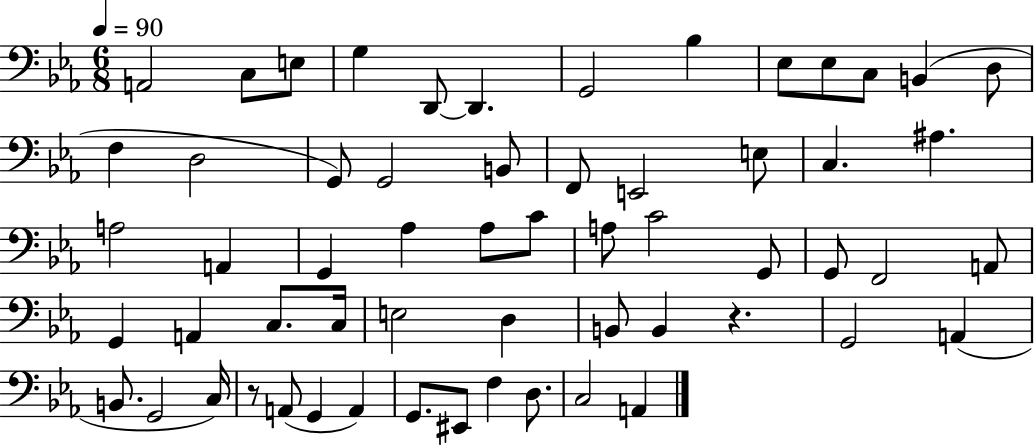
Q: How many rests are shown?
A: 2